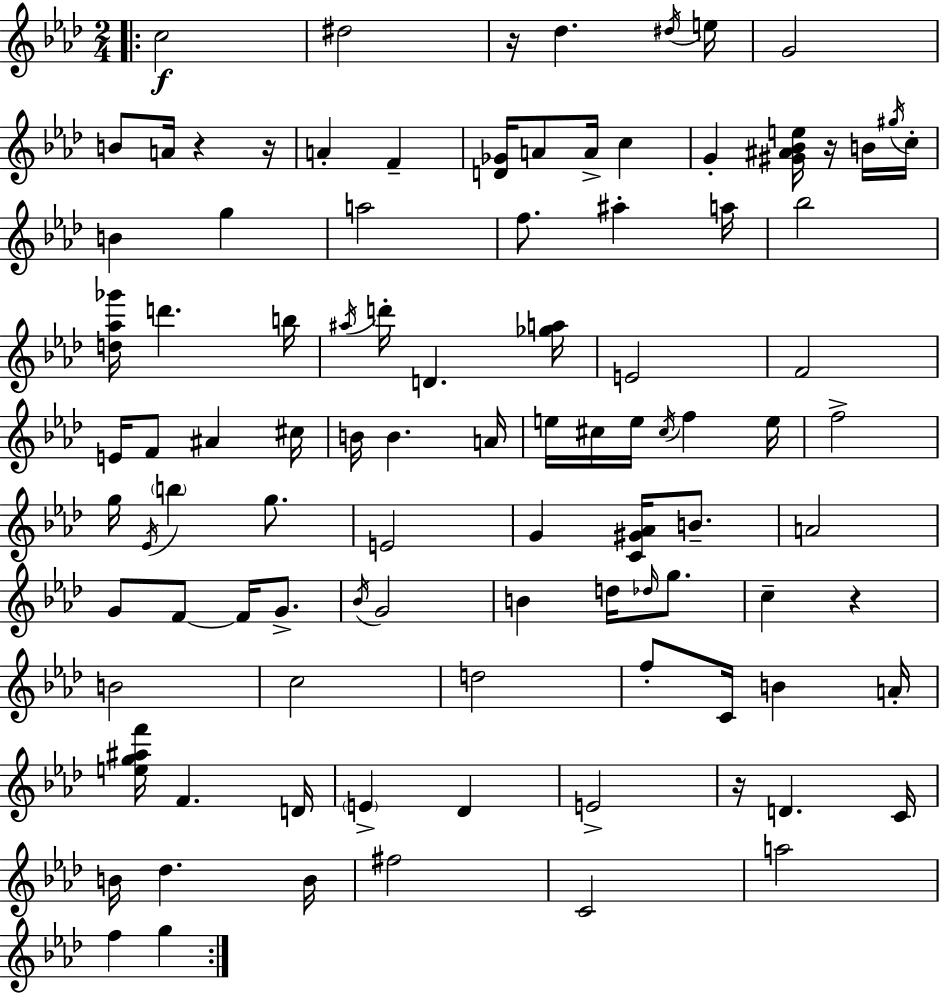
X:1
T:
M:2/4
L:1/8
K:Fm
|: !f!c4 | ^d4 | z/2 d3 {/^d/2} =e/2 | G4 |
=B =A/2 z2 z/2 | .=A2 !tenuto!F2 | [=D_G]/2 =A !accent!=A/2 c2 | .G2 [^G^AB=e]/2 z/2 =B/2 {/^g/2} .c/2 |
=B2 g2 | =a4 | f3/2 .^a2 =a/2 | b4 |
[=da_g']/2 =d'3 =b/2 | {/^a/2} .=d'/2 =D3 [_g=a]/2 | =E4 | F4 |
=E/2 F ^A2 ^c/2 | =B/2 =B3 =A/2 | =e/2 ^c/2 =e/2 {/^c/2} f2 =e/2 | !accent!f4 |
g/2 {/E/2} =b2 g3/2 | =E4 | G2 [C^GA]/2 !tenuto!=B3/2 | =A4 |
G F- F/2 !accent!G3/2 | {/B/2} G4 | =B2 =d/2 {_d/2} g3/2 | !tenuto!c2 z2 |
=B4 | c4 | =d4 | .f C/2 =B2 .=A/2 |
[=eg^af']/2 F3 =D/2 | !accent!=E2 D2 | !accent!=E4 | z/2 =D3 C/2 |
=B/2 d3 =B/2 | ^f4 | C4 | =a4 |
f2 g2 :|